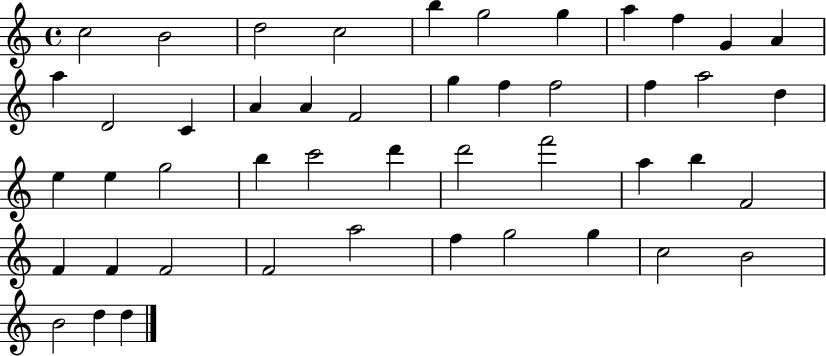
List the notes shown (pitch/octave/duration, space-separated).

C5/h B4/h D5/h C5/h B5/q G5/h G5/q A5/q F5/q G4/q A4/q A5/q D4/h C4/q A4/q A4/q F4/h G5/q F5/q F5/h F5/q A5/h D5/q E5/q E5/q G5/h B5/q C6/h D6/q D6/h F6/h A5/q B5/q F4/h F4/q F4/q F4/h F4/h A5/h F5/q G5/h G5/q C5/h B4/h B4/h D5/q D5/q